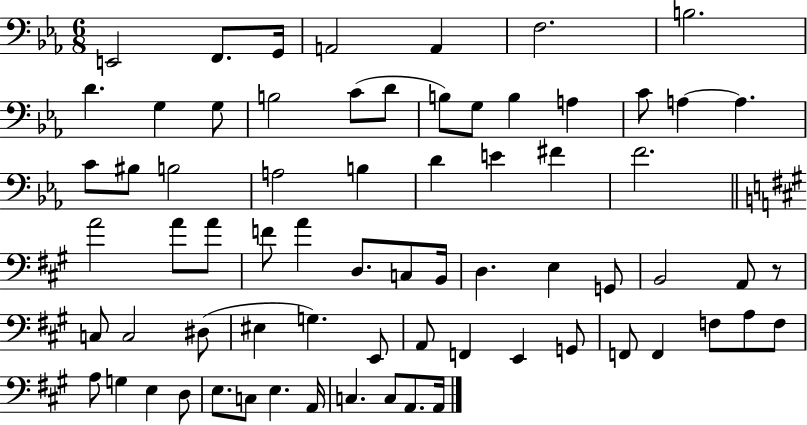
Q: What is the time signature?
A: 6/8